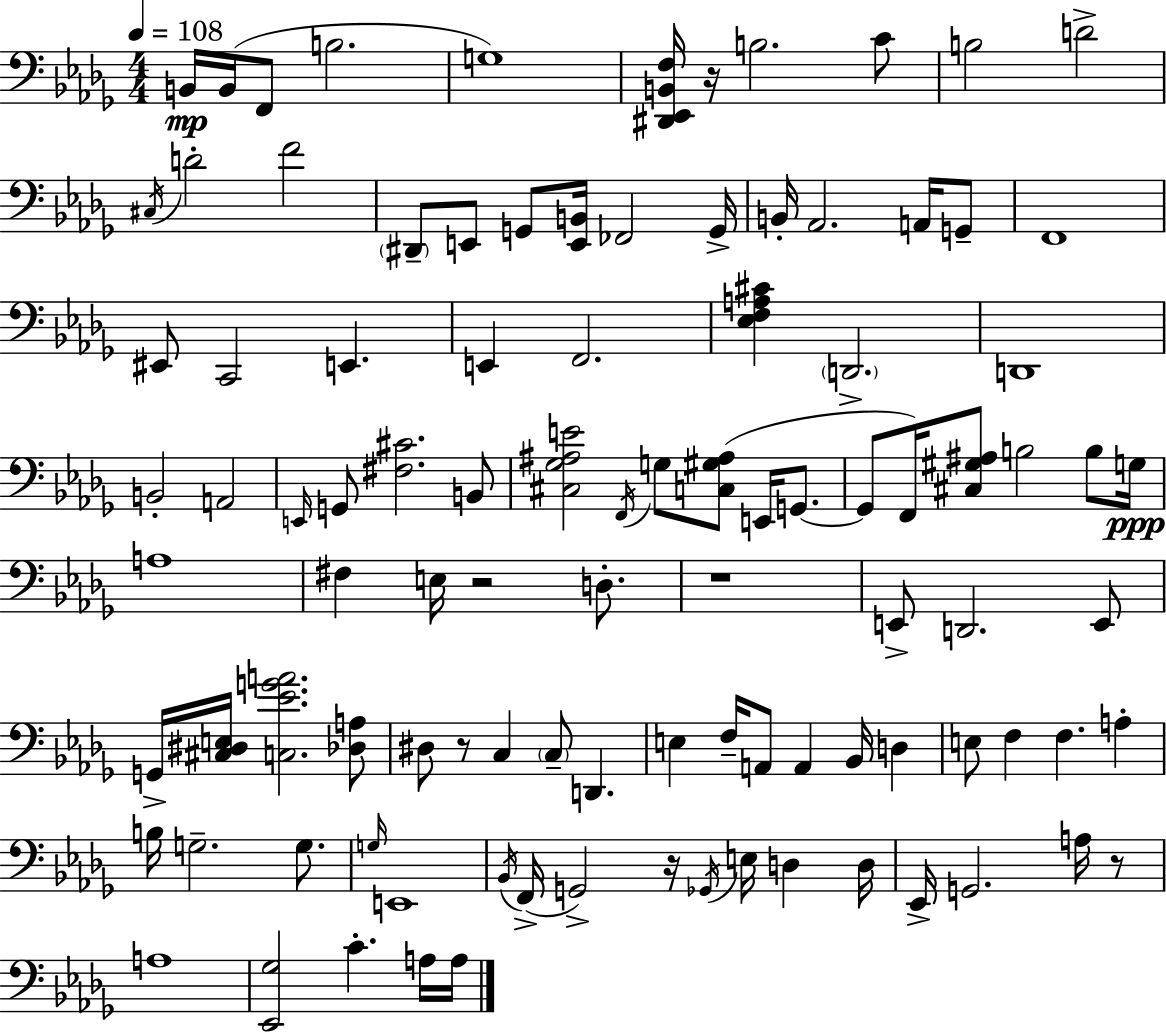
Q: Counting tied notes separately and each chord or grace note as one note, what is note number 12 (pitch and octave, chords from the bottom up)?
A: D4